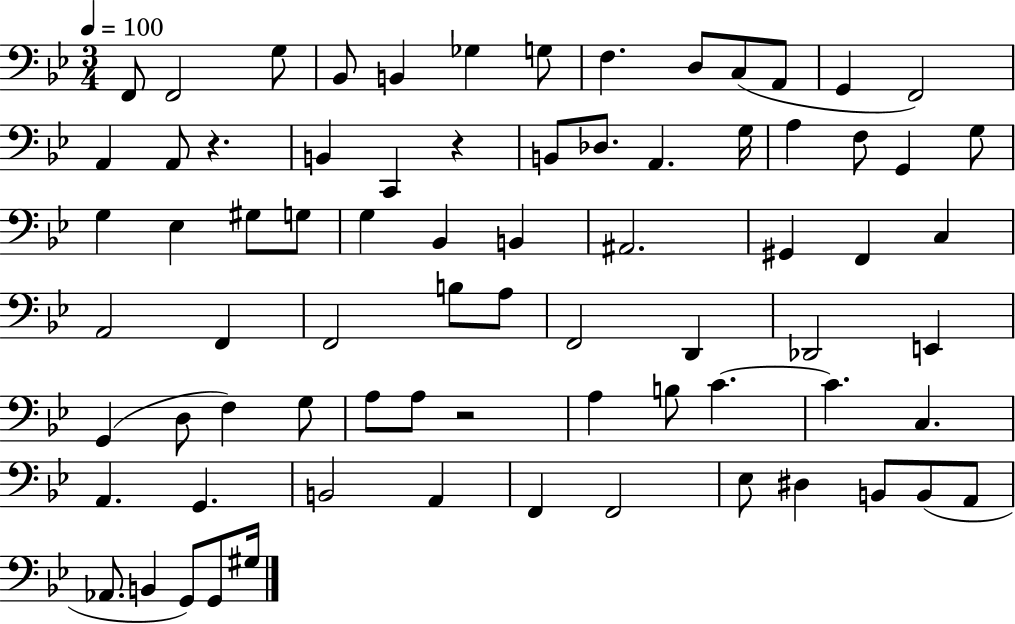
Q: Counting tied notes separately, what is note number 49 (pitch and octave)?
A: G3